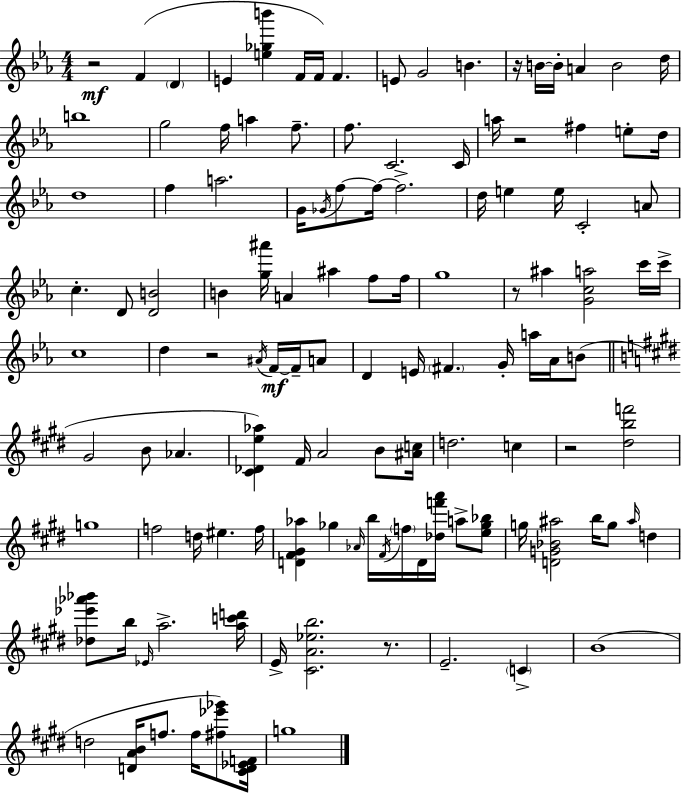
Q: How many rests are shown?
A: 7